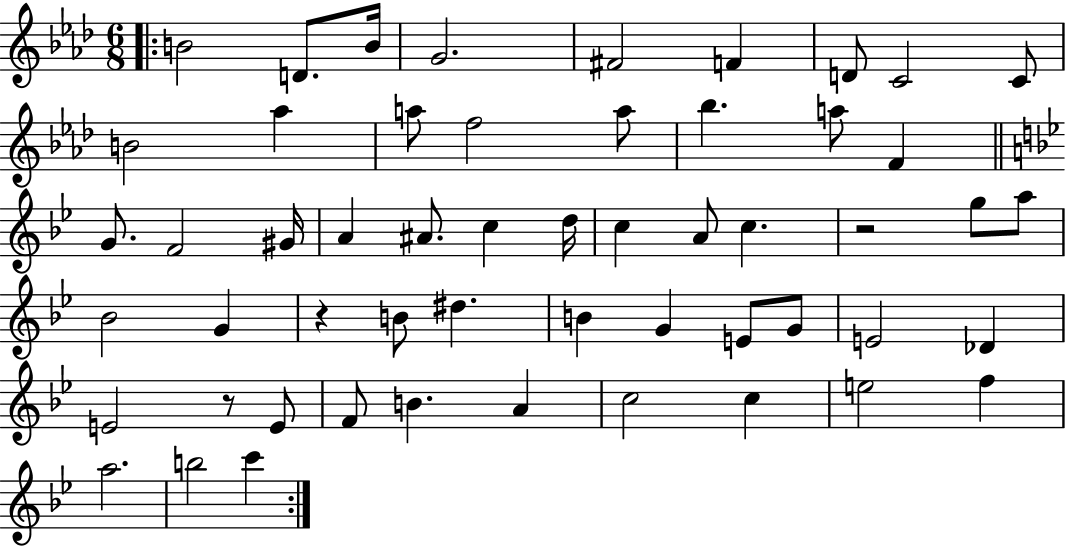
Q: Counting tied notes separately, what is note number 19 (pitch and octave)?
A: F4